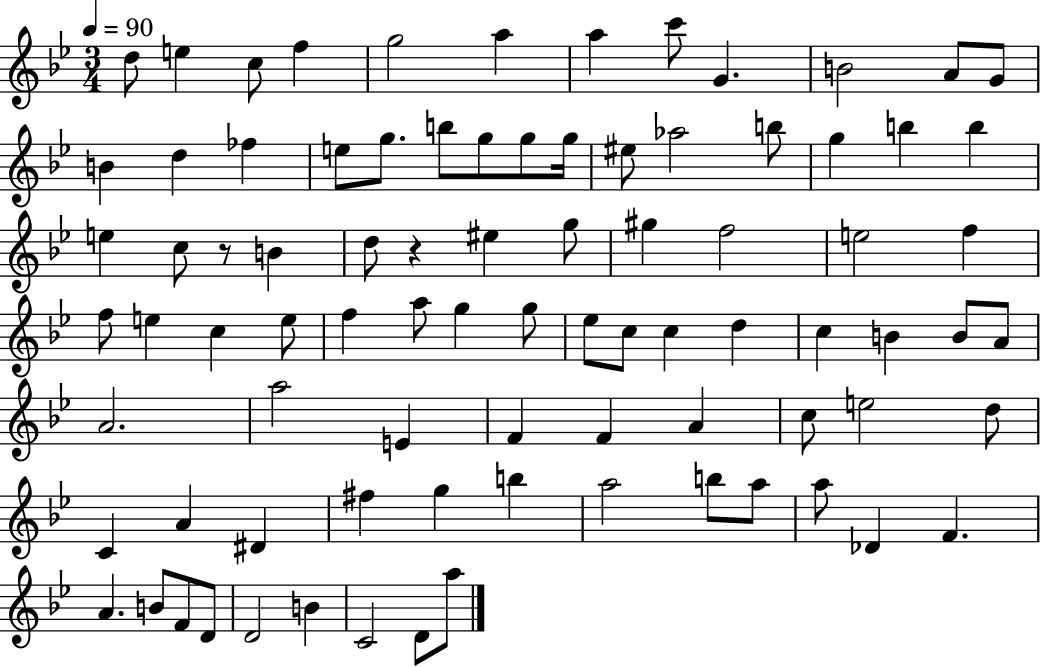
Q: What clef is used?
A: treble